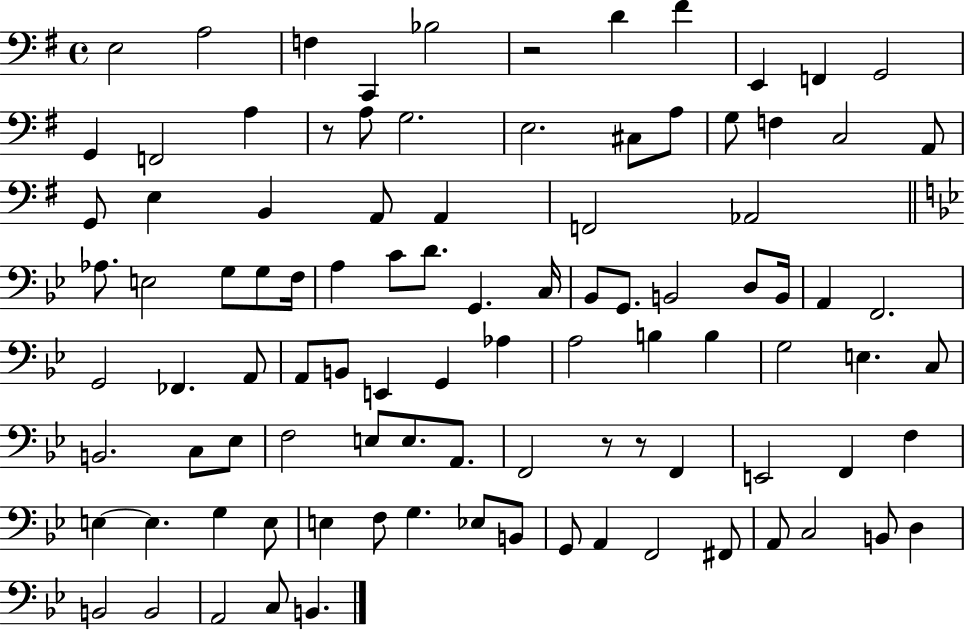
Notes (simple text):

E3/h A3/h F3/q C2/q Bb3/h R/h D4/q F#4/q E2/q F2/q G2/h G2/q F2/h A3/q R/e A3/e G3/h. E3/h. C#3/e A3/e G3/e F3/q C3/h A2/e G2/e E3/q B2/q A2/e A2/q F2/h Ab2/h Ab3/e. E3/h G3/e G3/e F3/s A3/q C4/e D4/e. G2/q. C3/s Bb2/e G2/e. B2/h D3/e B2/s A2/q F2/h. G2/h Fb2/q. A2/e A2/e B2/e E2/q G2/q Ab3/q A3/h B3/q B3/q G3/h E3/q. C3/e B2/h. C3/e Eb3/e F3/h E3/e E3/e. A2/e. F2/h R/e R/e F2/q E2/h F2/q F3/q E3/q E3/q. G3/q E3/e E3/q F3/e G3/q. Eb3/e B2/e G2/e A2/q F2/h F#2/e A2/e C3/h B2/e D3/q B2/h B2/h A2/h C3/e B2/q.